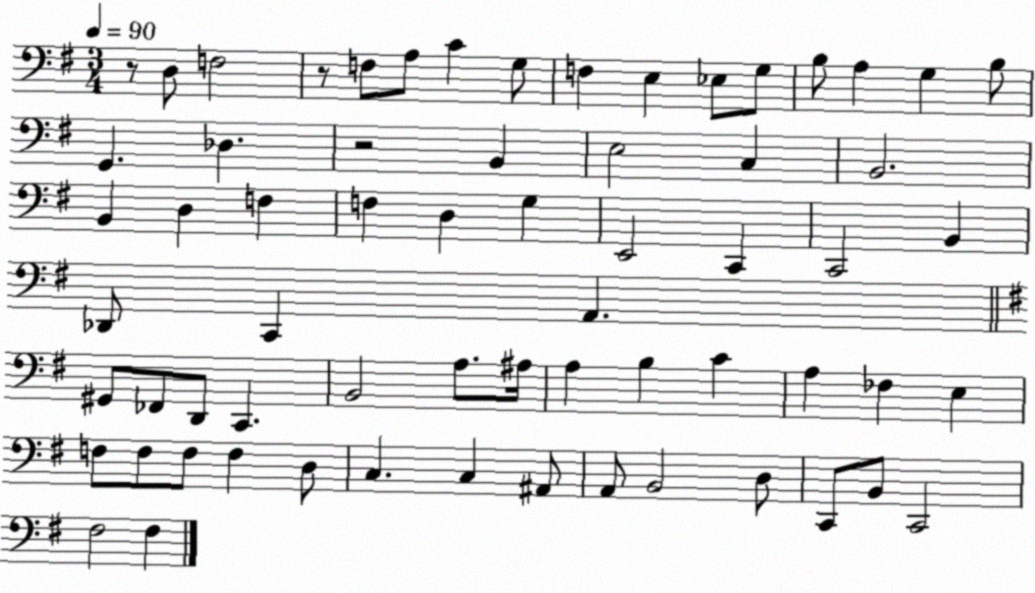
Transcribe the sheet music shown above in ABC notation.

X:1
T:
M:3/4
L:1/8
Q:1/4=90
K:G clef=bass
z D, =F,4 | z =F, A, C2 G, | =F,2 E,2 _E, G, | B, A,2 G,2 B, |
G,,3 _D,3 | z4 B,,2 | E,4 C,2 | B,,6 |
B,,2 D,2 =F,2 | =F,2 D,2 G,2 | E,,4 C,,2 | C,,4 B,,2 |
_D,, C,,2 A,,3 ||
K:Em clef=bass
^G,, _F,, D,, C,,3 | B,,4 A,3/2 ^A,/2 | A,2 B,2 C2 | A,2 _F,2 E,2 |
=F, =F, =F, =F,2 D, | C,3 C,2 ^A,, | A,, B,,4 D, | C,, B,, C,,4 |
F,4 F,2 |]